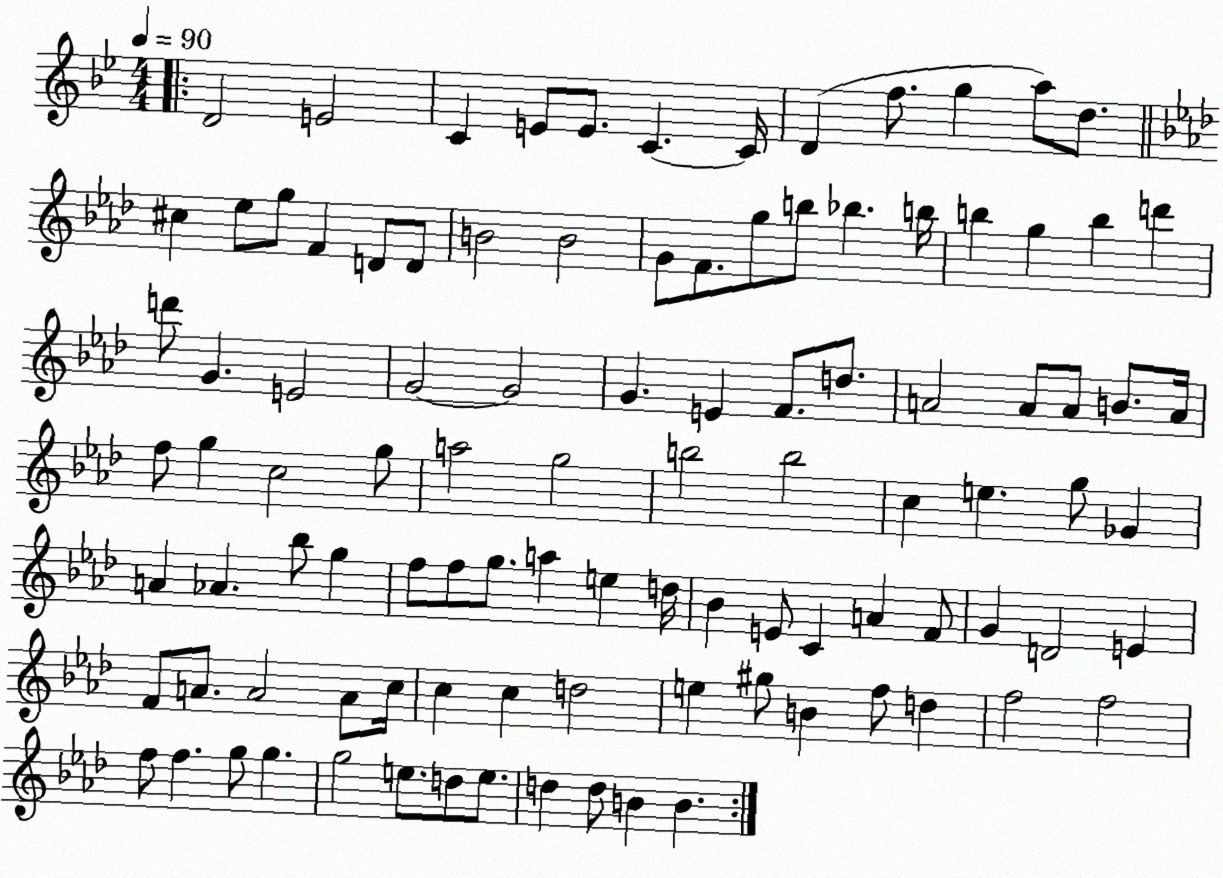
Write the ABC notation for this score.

X:1
T:
M:4/4
L:1/8
Q:1/4=90
K:Bb
|: D4 =E4 | C2 =E =E3/2 C3- C/2 | (D2 f3/2 g2 a) d3/2 ||
K:Ab
^c2 e g F2 =D =D | =B4 =B4 | G F3/2 g =b _b3 =b/2 | =b2 g2 =b2 =d'2 |
=d' G3 =E4 | G4- G4 | G3 =E2 F3/2 =d3/2 | =A4 =A =A =B3/2 =A/2 |
f g2 c4 g | =a4 g4 | =b4 =b4 | c2 =e3 g _G2 |
=A2 _A3 b g2 | f f g3/2 =a2 =e2 =d/2 | B2 =E C2 =A2 F | G2 =D4 =E2 |
F =A3/2 =A4 =A c/2 | c2 c2 =d4 | =e2 ^g =B2 f =d2 | f4 f4 |
f f3 g g3 | g4 =e3/2 =d =e3/2 | =d2 =d =B2 =B3 :|